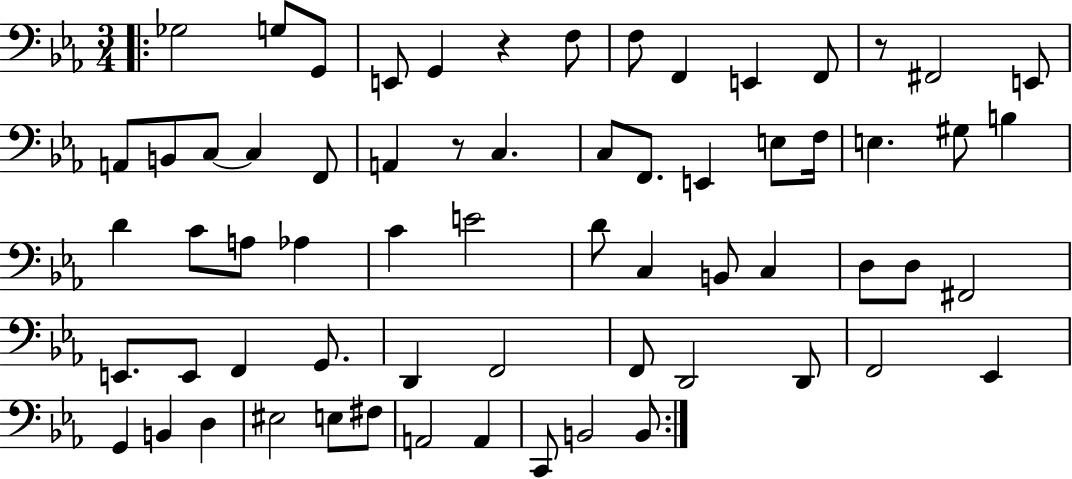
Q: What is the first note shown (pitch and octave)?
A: Gb3